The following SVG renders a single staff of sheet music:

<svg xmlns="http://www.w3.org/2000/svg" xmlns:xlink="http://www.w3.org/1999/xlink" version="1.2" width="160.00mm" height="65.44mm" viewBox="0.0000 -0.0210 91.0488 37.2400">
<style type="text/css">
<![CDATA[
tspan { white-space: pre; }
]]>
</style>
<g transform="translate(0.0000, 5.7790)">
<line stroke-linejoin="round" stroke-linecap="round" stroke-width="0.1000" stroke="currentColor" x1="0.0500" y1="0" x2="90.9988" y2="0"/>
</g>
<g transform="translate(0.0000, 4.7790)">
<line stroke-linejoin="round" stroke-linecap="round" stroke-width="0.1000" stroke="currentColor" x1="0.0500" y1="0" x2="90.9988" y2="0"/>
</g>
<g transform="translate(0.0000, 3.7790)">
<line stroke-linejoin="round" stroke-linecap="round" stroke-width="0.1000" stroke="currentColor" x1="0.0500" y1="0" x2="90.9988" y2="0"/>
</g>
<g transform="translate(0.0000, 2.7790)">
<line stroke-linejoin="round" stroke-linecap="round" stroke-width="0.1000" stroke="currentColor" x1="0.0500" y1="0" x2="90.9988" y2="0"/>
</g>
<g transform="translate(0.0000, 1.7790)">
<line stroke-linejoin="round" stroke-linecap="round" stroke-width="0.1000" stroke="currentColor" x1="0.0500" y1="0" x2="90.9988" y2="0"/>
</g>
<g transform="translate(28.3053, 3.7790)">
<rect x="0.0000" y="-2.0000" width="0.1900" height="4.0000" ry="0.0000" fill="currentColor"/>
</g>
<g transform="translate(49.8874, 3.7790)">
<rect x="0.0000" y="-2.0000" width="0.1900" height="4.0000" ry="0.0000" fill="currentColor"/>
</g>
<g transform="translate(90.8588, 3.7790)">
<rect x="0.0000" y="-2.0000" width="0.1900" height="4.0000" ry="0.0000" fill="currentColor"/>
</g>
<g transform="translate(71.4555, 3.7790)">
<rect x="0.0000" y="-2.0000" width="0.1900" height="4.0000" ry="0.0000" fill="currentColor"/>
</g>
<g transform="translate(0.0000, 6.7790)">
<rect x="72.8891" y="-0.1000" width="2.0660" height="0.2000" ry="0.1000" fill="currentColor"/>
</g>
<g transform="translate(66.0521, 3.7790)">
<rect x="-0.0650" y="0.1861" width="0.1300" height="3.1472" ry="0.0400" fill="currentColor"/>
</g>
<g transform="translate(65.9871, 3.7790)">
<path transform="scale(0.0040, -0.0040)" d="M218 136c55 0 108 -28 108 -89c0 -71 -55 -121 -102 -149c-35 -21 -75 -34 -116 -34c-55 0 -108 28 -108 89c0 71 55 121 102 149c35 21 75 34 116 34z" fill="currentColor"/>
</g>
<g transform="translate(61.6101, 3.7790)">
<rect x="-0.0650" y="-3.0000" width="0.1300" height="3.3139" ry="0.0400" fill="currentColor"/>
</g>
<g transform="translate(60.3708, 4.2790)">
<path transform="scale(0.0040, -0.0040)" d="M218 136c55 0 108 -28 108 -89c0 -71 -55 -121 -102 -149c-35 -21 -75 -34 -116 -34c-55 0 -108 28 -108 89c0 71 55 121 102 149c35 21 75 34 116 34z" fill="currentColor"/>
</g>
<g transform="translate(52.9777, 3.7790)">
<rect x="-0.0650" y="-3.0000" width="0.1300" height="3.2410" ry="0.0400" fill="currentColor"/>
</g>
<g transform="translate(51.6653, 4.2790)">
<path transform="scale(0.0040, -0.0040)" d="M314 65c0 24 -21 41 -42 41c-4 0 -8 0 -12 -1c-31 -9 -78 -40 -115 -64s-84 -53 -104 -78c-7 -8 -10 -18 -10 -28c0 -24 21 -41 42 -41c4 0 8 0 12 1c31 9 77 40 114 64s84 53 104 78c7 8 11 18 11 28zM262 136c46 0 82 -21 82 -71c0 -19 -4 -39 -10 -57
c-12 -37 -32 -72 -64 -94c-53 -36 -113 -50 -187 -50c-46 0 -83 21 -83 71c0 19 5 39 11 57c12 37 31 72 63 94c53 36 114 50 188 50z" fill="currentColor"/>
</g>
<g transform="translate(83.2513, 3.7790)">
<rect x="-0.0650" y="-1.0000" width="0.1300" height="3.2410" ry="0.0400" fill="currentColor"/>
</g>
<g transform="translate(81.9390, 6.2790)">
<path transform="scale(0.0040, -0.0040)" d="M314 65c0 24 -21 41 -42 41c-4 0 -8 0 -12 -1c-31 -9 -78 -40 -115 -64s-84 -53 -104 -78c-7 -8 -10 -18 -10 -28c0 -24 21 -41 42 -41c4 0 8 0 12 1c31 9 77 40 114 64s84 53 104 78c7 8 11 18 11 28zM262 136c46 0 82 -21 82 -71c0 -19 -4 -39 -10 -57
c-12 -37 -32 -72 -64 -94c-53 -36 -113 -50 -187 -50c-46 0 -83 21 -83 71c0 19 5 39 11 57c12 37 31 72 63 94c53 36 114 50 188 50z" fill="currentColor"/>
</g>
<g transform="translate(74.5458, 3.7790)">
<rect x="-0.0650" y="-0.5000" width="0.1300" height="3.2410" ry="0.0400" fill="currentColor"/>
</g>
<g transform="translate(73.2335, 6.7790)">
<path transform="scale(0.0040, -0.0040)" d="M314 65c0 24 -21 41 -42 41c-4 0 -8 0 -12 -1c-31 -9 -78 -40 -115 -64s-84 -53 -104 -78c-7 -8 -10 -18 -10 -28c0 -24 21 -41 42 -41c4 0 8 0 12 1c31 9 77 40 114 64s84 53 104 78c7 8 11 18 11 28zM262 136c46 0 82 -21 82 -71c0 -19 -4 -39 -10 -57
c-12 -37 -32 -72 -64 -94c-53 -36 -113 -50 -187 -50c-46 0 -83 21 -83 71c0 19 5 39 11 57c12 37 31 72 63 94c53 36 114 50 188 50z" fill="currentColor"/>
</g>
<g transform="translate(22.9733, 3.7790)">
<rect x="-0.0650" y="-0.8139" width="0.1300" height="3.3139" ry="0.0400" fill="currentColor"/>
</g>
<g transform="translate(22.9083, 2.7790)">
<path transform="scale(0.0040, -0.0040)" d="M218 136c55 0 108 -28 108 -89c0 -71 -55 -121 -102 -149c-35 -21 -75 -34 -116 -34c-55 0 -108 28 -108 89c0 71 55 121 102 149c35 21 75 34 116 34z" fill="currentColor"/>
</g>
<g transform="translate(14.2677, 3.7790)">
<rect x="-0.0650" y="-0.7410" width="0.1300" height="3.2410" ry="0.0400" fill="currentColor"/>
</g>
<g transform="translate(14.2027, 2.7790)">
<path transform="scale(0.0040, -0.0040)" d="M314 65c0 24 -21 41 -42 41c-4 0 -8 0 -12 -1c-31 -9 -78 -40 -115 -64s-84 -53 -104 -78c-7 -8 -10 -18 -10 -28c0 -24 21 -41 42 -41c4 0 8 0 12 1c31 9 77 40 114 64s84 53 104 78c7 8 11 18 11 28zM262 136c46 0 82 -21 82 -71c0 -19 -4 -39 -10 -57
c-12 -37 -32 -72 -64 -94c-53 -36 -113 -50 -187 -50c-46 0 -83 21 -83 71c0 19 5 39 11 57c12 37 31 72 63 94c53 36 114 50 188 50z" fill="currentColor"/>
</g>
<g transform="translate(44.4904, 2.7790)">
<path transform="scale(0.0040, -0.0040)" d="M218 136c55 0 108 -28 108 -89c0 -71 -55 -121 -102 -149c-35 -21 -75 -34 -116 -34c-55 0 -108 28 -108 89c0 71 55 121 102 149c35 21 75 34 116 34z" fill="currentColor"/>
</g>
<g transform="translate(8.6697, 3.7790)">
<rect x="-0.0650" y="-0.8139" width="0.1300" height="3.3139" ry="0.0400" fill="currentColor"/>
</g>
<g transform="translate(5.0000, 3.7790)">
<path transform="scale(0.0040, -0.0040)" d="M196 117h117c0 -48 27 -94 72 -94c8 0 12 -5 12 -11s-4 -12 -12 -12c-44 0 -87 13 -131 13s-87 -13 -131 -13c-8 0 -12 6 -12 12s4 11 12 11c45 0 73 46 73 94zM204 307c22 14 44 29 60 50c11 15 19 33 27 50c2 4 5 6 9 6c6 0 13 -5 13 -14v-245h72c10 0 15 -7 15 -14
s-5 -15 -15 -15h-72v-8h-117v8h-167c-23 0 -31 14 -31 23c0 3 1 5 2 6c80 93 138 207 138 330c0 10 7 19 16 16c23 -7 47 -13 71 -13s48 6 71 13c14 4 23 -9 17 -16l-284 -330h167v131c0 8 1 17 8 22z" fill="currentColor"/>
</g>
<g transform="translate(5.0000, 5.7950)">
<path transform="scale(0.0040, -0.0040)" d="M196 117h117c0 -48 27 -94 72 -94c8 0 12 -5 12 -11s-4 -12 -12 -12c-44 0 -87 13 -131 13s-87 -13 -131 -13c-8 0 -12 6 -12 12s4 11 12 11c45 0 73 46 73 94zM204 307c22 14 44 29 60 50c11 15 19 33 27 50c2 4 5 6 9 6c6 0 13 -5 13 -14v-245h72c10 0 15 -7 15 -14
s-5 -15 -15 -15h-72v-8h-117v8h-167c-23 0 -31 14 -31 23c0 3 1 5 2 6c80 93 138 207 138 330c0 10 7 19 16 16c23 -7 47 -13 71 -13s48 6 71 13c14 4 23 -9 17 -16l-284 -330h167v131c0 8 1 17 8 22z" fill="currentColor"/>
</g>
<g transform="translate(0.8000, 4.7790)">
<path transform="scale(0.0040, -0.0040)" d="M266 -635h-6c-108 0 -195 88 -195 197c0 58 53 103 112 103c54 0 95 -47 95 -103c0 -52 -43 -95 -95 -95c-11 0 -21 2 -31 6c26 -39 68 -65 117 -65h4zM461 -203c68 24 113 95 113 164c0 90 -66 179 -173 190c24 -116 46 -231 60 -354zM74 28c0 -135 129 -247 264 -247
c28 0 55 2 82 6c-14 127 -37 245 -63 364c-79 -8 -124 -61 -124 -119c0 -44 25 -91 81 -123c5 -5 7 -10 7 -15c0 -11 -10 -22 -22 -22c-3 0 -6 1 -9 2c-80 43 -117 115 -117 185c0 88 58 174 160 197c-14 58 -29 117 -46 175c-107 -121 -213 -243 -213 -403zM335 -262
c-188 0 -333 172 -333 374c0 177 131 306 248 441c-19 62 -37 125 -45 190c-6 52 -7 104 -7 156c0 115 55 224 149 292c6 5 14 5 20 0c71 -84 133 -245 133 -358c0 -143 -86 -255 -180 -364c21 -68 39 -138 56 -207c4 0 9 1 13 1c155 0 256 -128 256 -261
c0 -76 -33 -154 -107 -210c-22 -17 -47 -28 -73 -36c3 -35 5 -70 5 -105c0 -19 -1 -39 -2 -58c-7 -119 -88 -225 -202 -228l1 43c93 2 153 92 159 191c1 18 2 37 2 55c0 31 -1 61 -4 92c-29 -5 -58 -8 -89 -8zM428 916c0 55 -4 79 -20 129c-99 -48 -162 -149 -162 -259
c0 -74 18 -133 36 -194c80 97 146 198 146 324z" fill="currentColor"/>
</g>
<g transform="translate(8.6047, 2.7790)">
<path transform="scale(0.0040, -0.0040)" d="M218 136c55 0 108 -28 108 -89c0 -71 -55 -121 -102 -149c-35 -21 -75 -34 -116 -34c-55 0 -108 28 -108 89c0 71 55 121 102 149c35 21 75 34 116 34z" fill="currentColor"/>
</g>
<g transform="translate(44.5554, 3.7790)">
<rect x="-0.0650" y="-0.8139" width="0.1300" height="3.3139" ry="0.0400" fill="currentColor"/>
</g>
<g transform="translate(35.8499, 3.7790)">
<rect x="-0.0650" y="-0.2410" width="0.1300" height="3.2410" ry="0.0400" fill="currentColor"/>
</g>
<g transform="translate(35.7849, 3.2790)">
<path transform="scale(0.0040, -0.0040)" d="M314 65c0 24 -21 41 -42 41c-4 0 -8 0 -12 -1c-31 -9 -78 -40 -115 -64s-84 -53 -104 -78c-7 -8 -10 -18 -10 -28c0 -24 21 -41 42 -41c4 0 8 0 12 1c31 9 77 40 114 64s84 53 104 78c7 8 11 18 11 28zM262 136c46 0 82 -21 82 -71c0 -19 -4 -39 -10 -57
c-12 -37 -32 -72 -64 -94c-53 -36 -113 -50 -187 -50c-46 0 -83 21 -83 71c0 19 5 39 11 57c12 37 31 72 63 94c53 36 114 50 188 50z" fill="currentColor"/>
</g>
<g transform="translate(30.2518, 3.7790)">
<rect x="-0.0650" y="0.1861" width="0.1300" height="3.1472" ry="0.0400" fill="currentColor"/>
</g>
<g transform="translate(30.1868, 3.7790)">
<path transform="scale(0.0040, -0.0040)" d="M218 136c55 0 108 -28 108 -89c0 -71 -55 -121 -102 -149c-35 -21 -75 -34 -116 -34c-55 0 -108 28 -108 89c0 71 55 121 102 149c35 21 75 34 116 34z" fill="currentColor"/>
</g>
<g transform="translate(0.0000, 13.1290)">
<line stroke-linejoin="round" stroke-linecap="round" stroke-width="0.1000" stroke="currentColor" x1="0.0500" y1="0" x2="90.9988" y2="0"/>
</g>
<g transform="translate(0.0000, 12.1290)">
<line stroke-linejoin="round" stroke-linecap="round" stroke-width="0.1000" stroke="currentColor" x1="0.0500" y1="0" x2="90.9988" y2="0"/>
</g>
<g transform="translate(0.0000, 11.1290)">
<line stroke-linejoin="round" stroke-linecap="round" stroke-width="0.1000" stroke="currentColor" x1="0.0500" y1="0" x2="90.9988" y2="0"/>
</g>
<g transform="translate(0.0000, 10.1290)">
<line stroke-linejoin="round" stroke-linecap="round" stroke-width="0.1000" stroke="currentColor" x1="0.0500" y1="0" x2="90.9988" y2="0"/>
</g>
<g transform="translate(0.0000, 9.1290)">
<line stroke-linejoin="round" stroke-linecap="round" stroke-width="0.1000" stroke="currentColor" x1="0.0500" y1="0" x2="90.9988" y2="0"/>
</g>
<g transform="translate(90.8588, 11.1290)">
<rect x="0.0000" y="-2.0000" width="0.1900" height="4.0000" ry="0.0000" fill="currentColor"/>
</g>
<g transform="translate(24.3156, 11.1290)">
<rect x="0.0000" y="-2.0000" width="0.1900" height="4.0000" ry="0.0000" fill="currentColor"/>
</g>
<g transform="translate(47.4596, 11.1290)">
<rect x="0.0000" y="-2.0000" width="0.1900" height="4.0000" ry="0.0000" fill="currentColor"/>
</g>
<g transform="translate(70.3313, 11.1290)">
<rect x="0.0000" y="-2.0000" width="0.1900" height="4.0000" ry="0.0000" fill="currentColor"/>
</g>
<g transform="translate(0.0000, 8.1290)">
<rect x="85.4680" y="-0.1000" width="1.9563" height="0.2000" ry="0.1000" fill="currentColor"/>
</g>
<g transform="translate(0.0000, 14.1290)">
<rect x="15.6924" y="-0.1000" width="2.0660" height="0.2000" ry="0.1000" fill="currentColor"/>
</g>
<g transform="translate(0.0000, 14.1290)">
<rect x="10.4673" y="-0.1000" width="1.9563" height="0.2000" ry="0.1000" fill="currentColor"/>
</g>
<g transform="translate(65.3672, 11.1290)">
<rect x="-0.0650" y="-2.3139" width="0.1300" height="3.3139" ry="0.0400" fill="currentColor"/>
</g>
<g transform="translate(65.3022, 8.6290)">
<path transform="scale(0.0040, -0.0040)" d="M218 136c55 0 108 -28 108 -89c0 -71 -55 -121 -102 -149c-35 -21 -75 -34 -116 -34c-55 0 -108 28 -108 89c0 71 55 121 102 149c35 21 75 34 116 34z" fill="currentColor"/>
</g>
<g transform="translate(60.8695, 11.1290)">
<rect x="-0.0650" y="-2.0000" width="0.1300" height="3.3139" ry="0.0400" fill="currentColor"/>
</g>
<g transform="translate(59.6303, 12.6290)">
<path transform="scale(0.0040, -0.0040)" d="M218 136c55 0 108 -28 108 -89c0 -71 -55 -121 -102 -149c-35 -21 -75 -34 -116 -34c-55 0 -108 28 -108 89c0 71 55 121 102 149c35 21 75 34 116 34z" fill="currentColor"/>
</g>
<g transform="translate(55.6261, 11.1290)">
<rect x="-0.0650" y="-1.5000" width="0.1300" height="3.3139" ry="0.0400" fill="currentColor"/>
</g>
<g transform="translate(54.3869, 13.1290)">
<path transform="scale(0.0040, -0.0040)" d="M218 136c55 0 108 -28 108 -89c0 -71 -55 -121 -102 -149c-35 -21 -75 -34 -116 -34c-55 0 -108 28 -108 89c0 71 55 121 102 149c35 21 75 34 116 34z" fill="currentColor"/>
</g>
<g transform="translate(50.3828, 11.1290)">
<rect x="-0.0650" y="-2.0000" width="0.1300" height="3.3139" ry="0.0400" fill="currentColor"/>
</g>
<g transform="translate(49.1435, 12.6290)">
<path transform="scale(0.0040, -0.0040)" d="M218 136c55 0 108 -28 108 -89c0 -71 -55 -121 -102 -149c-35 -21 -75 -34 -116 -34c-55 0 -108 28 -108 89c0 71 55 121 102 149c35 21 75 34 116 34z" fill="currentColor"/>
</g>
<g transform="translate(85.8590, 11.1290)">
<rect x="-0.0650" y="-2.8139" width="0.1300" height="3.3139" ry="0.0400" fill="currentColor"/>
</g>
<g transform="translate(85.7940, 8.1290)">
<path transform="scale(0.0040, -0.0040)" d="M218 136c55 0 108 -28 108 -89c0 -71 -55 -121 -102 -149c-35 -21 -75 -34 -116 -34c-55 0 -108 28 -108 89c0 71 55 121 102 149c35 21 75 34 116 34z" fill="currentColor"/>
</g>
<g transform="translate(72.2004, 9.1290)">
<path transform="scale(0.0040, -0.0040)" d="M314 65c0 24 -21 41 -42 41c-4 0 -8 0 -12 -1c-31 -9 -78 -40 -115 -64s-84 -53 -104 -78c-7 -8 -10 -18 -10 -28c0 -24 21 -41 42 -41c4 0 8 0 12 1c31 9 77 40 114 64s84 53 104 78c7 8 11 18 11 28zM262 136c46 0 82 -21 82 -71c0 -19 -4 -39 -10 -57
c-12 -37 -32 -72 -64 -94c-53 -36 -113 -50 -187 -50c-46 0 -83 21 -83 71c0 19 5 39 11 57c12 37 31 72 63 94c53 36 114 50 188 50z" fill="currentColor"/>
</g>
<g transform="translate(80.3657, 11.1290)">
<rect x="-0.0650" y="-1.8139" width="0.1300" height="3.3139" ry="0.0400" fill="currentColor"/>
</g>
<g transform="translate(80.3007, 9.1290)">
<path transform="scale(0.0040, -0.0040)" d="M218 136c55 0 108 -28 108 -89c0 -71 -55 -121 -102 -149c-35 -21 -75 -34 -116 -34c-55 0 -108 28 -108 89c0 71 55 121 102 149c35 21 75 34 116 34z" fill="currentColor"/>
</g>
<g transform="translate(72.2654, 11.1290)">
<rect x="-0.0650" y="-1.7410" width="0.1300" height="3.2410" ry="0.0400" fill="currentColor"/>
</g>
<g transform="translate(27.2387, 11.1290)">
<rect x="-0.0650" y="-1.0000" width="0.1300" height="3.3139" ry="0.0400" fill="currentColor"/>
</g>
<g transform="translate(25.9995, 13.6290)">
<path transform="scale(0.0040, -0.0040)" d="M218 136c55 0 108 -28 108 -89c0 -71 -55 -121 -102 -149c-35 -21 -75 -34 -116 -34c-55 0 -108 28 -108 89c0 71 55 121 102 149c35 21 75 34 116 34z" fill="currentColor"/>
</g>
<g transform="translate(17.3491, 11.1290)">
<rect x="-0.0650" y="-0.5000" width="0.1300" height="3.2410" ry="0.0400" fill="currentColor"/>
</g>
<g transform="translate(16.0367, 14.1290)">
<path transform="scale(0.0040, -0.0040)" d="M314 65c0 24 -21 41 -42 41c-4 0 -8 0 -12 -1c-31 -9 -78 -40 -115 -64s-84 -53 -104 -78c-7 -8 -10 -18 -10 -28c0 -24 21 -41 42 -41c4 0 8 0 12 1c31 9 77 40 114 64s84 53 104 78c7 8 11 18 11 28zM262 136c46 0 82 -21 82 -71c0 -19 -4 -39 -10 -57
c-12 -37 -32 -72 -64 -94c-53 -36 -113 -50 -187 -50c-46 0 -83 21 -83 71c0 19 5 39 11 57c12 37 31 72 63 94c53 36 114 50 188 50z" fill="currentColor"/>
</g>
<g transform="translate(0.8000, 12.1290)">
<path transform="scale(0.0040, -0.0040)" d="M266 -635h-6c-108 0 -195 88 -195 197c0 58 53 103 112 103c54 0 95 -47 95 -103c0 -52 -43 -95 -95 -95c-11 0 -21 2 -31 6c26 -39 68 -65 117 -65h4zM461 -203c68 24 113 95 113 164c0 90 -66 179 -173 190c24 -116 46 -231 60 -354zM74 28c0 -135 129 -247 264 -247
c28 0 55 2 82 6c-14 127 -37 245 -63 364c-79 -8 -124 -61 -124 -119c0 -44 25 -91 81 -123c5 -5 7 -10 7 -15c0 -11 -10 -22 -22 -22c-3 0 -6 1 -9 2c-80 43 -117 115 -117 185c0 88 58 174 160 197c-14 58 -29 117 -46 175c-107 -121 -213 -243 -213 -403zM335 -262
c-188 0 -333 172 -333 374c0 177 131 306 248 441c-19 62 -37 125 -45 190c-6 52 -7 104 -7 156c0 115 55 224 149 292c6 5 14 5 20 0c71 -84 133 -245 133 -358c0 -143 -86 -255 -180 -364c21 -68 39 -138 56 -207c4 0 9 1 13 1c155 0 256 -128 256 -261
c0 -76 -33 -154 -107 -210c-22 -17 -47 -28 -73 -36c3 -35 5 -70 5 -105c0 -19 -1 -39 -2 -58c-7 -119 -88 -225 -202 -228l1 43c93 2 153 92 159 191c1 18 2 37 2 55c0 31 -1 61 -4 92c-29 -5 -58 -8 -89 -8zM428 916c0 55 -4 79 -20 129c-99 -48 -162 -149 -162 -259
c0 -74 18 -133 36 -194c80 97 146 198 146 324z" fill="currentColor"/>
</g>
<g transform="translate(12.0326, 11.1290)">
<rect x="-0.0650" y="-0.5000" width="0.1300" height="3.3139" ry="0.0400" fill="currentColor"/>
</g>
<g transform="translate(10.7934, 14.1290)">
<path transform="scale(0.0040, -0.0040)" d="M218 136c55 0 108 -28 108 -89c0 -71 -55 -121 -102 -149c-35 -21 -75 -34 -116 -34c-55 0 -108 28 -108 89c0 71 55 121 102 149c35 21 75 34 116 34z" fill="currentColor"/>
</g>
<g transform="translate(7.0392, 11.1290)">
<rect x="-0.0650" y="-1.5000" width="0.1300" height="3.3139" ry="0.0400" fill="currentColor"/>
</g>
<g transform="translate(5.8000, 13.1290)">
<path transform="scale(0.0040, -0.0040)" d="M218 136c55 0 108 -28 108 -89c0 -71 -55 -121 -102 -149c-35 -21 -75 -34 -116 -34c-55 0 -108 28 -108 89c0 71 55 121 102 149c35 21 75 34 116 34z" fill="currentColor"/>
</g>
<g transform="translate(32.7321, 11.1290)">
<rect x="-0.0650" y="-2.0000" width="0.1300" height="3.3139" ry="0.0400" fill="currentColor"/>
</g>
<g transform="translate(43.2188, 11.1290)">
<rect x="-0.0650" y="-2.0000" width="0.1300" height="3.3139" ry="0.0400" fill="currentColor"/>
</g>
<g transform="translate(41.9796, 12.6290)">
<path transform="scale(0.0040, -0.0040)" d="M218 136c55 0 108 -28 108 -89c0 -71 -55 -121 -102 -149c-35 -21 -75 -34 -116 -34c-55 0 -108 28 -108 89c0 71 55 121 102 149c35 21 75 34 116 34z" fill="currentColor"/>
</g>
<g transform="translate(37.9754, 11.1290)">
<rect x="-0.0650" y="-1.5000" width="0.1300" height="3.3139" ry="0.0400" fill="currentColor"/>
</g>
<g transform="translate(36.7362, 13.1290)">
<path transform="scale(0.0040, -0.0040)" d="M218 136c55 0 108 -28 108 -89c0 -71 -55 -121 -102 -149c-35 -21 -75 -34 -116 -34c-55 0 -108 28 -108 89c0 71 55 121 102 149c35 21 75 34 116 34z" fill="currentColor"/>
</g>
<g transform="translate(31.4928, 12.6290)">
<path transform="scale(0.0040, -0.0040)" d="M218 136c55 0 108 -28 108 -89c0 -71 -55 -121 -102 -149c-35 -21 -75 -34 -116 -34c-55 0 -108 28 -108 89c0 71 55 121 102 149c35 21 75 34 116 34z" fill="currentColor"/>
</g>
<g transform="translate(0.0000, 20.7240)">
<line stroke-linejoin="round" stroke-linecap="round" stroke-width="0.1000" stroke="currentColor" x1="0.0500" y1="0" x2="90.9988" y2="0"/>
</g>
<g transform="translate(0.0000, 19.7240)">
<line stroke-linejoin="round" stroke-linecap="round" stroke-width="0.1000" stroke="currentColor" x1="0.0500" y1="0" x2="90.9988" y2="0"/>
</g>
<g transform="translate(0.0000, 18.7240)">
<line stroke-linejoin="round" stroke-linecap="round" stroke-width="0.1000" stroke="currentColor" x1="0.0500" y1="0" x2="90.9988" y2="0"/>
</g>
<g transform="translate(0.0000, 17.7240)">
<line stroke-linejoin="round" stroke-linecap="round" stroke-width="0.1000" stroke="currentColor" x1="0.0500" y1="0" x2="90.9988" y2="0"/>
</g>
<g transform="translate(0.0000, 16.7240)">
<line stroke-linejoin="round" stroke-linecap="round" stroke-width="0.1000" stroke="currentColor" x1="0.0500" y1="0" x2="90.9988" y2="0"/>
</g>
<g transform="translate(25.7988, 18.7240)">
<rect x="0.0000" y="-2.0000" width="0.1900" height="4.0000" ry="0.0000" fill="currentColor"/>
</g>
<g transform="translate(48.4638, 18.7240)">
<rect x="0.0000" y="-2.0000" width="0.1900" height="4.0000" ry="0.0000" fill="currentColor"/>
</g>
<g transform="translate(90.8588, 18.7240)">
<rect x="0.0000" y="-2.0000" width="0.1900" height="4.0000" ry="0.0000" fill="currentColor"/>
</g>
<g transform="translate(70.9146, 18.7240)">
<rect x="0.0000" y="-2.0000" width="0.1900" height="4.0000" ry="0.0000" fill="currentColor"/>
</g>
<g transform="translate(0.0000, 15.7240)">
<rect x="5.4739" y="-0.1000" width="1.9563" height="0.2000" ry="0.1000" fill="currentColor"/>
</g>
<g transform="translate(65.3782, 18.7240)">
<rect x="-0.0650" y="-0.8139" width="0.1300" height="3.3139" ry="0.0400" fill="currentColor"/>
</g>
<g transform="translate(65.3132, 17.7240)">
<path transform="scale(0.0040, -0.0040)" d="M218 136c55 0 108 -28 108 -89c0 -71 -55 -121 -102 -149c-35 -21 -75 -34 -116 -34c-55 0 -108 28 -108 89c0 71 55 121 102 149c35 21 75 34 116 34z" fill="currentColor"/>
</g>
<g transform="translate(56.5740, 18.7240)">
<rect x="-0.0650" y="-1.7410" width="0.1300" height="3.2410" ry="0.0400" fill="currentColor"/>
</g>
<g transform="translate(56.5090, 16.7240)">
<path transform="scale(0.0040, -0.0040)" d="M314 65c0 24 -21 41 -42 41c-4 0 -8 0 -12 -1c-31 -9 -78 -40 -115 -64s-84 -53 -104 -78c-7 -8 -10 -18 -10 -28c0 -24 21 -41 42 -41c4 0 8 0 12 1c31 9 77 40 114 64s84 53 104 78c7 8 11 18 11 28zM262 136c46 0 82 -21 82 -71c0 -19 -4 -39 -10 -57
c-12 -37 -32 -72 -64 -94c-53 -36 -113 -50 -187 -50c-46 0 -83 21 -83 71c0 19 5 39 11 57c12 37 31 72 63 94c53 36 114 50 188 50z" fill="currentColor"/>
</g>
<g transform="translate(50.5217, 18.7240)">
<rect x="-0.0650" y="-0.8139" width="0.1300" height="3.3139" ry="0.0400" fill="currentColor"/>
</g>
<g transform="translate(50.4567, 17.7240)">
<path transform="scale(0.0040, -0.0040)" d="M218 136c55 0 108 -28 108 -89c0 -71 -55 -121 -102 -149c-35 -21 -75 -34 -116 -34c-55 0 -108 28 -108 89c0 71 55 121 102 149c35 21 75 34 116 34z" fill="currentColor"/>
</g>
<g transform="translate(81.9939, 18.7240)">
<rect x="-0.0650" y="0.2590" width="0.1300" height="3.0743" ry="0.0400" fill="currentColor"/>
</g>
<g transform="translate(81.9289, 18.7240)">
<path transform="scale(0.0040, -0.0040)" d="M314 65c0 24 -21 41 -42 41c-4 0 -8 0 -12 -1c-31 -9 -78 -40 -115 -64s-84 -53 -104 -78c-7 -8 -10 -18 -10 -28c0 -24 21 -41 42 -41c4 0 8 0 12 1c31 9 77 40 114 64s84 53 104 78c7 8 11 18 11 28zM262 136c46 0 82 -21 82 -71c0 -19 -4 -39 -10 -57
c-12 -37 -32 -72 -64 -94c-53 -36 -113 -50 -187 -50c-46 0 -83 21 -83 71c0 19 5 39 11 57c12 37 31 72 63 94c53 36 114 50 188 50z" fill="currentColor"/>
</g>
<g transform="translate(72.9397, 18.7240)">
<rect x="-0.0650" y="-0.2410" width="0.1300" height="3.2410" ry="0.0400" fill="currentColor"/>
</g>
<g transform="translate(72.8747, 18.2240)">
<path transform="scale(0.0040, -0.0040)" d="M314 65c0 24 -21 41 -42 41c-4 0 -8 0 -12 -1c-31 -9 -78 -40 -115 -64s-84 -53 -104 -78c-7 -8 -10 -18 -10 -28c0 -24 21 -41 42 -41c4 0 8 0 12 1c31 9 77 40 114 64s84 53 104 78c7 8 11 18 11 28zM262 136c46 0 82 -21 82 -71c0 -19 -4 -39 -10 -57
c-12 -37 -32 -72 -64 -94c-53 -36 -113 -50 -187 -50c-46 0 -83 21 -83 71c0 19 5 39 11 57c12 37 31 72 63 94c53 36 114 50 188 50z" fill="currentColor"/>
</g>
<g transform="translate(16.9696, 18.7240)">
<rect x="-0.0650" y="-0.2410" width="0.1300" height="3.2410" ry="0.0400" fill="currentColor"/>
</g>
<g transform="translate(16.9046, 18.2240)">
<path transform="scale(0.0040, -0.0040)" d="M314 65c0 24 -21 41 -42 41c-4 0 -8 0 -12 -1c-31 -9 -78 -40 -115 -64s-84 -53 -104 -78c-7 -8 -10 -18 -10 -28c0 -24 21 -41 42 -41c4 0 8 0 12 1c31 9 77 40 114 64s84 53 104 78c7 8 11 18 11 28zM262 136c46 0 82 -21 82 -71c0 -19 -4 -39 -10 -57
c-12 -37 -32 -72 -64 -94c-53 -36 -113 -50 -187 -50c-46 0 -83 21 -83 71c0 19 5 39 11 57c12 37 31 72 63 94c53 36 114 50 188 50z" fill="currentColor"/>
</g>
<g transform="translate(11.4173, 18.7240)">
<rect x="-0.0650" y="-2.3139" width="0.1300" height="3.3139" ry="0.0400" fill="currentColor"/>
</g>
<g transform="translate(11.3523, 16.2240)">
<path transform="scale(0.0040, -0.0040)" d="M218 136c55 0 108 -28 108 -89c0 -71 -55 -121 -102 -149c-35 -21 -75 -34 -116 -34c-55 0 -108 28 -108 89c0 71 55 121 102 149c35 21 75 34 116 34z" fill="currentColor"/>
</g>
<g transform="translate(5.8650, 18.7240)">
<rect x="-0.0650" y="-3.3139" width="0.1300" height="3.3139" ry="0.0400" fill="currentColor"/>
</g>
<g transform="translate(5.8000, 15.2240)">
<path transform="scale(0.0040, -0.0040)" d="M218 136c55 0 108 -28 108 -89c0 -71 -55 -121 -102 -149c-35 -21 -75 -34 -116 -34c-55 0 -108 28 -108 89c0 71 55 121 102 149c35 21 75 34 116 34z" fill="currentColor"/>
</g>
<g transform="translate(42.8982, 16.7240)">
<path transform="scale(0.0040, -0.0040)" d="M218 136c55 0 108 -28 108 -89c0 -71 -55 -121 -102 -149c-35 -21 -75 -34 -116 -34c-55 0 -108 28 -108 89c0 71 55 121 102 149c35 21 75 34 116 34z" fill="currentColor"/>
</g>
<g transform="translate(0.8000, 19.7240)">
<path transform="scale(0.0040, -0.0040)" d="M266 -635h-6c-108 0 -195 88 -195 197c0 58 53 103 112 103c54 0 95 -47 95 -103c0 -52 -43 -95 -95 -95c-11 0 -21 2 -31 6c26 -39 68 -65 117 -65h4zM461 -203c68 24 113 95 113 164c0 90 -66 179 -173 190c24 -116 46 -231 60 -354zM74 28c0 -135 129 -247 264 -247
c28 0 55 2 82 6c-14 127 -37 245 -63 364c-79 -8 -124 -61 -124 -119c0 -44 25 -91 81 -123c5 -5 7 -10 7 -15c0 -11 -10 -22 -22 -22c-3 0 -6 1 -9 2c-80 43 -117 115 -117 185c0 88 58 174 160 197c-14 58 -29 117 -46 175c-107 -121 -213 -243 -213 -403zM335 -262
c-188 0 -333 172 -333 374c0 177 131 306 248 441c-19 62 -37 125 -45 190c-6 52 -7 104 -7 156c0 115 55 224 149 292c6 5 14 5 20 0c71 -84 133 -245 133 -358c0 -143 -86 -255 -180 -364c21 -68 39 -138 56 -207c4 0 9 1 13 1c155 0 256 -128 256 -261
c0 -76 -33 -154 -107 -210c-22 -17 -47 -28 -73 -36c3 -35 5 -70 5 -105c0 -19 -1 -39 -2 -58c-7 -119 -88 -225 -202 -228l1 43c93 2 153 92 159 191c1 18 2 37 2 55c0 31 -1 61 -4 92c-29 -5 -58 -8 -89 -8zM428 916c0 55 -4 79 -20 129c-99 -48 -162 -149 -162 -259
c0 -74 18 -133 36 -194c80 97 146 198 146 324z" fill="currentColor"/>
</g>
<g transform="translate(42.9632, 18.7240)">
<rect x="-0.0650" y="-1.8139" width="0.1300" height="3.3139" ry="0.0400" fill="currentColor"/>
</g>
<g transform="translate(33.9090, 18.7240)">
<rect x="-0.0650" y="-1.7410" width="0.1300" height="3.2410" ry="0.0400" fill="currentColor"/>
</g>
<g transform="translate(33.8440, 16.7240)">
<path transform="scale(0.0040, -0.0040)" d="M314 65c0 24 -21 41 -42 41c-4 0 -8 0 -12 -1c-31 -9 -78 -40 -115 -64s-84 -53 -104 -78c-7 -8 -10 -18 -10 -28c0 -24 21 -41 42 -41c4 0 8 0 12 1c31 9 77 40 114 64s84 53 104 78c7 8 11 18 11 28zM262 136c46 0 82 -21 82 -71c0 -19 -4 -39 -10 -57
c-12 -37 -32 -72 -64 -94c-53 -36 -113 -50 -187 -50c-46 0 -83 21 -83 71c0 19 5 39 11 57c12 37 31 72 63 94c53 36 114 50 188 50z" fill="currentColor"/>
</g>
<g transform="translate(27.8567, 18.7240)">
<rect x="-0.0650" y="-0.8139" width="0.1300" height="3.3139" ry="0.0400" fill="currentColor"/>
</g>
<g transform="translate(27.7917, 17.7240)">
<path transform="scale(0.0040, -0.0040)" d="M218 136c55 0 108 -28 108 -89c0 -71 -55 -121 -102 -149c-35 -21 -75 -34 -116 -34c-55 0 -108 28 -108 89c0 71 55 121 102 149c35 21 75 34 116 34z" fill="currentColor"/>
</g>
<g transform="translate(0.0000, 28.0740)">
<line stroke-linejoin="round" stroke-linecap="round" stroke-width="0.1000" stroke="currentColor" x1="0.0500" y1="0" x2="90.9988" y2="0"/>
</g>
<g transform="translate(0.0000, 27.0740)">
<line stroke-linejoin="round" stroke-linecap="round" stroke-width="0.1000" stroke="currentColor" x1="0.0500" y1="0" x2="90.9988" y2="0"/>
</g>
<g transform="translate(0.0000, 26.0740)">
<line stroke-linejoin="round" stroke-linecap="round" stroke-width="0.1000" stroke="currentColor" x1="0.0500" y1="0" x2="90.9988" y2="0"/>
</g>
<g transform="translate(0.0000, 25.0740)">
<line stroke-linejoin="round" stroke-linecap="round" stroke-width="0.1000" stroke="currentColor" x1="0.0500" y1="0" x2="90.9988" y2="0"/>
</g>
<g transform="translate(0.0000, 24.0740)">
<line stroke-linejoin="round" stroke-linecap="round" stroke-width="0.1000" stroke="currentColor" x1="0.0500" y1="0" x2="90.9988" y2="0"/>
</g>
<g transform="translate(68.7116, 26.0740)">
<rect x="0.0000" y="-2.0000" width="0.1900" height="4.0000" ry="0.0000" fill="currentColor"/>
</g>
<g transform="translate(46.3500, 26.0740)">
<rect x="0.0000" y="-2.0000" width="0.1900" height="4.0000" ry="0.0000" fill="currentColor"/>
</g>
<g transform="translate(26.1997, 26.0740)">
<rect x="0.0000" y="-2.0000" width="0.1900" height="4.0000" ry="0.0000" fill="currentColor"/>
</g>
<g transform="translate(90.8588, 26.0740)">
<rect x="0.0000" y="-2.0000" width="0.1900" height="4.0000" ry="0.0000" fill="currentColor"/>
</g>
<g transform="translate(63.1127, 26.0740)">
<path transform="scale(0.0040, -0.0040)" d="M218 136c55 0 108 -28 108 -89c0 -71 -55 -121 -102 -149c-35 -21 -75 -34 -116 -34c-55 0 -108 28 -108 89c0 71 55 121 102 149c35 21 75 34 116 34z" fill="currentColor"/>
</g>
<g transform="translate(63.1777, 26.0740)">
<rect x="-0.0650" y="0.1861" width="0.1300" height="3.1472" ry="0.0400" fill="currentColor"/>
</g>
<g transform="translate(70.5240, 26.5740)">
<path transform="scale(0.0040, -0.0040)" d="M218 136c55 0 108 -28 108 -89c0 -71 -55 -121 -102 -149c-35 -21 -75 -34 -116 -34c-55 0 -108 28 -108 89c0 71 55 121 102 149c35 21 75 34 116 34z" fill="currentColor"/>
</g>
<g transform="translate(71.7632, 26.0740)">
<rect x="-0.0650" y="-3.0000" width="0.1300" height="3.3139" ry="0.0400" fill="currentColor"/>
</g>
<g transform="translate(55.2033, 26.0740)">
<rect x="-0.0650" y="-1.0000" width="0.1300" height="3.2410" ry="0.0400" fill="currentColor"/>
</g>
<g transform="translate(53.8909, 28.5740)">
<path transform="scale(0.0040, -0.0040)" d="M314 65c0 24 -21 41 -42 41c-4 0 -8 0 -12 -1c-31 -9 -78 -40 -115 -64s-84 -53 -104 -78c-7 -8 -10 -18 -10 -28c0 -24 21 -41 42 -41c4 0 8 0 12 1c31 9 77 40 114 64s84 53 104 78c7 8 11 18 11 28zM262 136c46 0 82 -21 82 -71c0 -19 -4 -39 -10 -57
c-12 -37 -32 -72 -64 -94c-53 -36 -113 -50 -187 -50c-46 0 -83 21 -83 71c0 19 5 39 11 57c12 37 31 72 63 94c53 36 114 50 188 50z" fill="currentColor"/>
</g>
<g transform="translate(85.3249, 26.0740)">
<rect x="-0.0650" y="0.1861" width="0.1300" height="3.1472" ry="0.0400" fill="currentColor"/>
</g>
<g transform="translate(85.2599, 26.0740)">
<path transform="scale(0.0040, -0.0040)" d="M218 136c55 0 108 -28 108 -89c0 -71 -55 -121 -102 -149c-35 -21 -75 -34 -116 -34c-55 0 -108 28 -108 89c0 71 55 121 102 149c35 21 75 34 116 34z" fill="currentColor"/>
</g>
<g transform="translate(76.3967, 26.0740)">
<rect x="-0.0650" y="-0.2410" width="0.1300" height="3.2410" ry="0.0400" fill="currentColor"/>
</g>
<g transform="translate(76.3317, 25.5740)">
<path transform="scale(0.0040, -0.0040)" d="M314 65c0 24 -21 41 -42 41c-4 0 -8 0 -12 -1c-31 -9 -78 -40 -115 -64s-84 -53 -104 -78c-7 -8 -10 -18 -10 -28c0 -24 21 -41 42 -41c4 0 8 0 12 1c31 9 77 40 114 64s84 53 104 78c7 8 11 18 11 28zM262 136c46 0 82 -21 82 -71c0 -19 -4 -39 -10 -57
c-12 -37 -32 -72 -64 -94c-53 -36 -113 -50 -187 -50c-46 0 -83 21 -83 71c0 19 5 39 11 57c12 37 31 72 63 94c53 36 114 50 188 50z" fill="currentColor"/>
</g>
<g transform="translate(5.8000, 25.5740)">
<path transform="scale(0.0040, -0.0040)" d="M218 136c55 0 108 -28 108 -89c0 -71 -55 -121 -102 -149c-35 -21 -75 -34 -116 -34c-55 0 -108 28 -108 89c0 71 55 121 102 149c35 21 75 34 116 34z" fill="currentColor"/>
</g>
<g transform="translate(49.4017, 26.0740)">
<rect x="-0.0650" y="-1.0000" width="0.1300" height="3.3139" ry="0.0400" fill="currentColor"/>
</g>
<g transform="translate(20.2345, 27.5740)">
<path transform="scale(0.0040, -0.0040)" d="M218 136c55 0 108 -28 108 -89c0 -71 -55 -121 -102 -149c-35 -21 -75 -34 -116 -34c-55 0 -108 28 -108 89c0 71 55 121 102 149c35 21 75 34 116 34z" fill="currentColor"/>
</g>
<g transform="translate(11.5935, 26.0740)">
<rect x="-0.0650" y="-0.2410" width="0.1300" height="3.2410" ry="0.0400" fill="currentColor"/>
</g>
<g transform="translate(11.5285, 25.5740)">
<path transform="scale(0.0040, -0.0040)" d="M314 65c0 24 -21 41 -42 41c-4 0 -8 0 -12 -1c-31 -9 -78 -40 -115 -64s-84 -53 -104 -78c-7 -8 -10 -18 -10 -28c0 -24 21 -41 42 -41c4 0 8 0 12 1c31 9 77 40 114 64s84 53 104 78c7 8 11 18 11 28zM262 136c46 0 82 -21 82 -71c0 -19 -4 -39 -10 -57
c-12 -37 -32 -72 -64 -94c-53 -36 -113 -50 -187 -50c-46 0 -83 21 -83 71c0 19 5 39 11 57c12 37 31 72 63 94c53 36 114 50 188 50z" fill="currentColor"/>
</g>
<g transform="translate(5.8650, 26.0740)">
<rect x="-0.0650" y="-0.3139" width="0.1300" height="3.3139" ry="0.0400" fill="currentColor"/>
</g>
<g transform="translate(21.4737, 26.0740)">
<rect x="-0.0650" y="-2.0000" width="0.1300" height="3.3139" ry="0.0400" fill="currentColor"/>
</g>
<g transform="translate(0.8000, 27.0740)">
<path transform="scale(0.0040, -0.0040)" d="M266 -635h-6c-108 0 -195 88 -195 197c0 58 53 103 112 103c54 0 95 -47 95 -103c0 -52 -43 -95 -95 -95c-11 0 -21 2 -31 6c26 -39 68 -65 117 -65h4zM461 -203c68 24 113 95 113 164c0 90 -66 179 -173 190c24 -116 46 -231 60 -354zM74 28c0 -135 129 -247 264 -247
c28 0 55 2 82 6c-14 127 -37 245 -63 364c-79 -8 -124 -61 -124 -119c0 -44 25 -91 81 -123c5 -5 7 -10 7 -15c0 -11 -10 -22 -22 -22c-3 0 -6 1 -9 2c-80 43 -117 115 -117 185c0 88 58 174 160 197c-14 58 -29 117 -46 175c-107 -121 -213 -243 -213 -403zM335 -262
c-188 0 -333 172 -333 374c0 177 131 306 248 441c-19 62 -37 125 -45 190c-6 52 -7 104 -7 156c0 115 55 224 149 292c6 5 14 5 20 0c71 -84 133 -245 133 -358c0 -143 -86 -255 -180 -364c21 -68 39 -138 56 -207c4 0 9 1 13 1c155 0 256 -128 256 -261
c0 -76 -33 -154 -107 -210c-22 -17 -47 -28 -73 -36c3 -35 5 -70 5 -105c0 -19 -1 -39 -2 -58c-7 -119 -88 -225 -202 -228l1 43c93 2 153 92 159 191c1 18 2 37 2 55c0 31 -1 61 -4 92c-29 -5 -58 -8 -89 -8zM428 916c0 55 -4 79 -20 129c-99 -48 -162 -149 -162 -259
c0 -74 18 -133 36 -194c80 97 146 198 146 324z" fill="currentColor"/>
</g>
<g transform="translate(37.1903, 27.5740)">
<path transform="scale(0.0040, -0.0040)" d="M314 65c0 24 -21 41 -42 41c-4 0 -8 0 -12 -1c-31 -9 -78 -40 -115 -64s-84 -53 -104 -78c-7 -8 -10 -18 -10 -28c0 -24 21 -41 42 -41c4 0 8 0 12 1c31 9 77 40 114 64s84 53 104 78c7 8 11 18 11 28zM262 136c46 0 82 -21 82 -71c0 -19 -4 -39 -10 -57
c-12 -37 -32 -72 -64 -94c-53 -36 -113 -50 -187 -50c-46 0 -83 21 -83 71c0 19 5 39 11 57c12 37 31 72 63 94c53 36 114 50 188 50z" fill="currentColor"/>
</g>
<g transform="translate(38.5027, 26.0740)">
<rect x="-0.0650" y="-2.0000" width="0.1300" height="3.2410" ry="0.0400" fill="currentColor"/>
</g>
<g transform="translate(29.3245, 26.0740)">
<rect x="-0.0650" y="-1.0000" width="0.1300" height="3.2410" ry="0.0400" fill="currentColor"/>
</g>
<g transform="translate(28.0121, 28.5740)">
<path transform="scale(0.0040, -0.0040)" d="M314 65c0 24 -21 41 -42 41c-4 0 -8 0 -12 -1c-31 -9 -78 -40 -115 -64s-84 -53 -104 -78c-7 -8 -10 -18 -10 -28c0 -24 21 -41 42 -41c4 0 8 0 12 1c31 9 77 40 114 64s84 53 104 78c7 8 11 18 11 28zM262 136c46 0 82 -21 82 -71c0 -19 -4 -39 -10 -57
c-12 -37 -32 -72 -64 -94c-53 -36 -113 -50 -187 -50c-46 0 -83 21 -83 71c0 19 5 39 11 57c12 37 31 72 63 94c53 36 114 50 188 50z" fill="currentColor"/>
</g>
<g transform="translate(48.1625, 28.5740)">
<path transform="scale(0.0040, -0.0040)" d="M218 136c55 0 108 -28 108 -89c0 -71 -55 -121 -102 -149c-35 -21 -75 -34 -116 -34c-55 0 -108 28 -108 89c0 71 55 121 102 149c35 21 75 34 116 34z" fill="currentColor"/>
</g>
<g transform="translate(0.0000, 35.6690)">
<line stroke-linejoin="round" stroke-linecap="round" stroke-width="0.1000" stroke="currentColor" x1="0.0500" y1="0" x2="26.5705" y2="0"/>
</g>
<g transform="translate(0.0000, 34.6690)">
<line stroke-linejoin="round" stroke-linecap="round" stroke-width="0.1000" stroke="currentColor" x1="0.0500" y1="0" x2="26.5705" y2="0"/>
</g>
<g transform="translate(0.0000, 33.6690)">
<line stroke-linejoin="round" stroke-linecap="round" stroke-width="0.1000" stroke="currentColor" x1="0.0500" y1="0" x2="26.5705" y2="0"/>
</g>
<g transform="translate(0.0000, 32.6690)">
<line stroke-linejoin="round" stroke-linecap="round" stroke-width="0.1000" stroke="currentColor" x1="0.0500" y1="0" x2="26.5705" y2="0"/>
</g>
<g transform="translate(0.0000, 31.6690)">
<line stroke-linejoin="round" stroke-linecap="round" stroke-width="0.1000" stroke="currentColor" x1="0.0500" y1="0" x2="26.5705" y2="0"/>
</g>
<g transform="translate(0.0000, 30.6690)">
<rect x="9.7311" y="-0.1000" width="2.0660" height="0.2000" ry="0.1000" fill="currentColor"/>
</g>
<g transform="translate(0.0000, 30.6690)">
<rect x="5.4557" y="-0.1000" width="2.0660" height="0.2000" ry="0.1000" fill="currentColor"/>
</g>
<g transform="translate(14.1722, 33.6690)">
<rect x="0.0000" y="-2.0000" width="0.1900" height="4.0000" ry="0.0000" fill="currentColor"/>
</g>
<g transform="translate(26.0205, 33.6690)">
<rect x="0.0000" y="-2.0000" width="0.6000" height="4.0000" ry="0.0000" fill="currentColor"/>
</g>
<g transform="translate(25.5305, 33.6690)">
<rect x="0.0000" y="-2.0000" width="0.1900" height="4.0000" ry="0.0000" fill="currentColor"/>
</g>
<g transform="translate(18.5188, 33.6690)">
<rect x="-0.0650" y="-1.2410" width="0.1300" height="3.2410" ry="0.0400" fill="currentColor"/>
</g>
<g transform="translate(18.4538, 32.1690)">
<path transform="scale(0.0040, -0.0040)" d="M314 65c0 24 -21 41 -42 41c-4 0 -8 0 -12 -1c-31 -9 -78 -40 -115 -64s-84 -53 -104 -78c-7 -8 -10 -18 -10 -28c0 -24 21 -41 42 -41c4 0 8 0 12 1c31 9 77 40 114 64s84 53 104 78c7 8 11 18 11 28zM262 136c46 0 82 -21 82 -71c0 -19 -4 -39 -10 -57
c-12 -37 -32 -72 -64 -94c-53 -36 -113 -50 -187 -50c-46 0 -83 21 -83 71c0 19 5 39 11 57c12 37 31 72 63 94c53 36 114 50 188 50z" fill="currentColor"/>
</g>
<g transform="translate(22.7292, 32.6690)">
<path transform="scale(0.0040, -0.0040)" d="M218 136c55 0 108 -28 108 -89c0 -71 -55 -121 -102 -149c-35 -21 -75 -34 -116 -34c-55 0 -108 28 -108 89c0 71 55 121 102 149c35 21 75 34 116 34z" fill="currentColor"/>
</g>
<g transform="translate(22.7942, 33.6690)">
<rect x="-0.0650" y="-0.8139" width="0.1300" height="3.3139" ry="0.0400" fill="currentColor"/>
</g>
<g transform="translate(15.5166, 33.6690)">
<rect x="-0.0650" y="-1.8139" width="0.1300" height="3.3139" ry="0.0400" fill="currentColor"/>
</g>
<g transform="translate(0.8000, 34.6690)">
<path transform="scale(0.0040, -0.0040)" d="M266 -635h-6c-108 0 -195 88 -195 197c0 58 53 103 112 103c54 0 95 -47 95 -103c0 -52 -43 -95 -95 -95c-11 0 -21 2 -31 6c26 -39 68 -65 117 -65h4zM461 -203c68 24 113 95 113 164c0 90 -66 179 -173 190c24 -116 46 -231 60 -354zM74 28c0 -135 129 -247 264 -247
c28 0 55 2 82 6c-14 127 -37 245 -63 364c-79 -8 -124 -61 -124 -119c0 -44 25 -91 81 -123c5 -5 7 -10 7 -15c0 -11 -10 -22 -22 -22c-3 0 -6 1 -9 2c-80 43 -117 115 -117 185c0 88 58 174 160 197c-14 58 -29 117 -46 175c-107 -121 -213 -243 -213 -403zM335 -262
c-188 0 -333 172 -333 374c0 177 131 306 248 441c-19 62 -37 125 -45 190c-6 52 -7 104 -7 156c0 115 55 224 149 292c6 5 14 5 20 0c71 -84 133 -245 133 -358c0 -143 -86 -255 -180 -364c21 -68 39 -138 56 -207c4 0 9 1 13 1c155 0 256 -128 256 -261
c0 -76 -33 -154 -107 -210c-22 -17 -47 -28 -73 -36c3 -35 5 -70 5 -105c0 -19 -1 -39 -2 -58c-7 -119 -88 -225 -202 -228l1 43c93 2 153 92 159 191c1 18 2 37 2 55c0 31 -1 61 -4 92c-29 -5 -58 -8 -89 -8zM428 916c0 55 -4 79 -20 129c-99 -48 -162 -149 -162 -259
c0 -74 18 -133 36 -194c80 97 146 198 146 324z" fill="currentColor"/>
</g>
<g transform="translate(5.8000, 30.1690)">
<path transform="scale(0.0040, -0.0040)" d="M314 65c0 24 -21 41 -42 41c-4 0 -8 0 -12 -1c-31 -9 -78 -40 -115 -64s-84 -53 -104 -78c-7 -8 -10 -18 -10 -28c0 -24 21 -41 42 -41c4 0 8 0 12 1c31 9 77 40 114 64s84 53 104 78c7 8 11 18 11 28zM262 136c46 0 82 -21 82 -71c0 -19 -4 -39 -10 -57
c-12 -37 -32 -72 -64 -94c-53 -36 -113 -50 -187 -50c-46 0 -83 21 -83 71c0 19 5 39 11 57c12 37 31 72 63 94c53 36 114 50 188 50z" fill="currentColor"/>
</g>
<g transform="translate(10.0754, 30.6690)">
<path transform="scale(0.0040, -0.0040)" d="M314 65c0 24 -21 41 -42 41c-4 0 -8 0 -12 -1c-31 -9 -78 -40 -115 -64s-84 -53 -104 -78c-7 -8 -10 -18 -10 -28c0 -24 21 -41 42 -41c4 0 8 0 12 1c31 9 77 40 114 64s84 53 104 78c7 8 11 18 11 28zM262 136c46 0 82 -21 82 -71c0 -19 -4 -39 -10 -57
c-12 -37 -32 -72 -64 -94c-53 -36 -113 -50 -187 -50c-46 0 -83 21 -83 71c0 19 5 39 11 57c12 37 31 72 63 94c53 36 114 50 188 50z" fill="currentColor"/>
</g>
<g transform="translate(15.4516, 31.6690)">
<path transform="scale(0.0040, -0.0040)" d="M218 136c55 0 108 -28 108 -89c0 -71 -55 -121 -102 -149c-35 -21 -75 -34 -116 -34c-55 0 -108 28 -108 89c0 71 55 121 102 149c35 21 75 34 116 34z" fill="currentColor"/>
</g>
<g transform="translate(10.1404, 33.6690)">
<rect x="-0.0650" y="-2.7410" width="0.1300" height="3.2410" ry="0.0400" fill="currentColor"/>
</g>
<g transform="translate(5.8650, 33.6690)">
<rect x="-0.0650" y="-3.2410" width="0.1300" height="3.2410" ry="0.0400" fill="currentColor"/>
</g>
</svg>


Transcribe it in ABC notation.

X:1
T:
M:4/4
L:1/8
K:C
d2 d4 d2 | B2 c4 d2 | A4 A2 B2 | C4 D4 |
E2 C2 C4 | D2 F2 E2 F2 | F2 E2 F2 g2 | f4 f2 a2 |
b2 g2 c4 | d2 f4 f2 | d2 f4 d2 | c4 B4 |
c2 c4 F2 | D4 F4 | D2 D4 B2 | A2 c4 B2 |
b4 a4 | f2 e4 d2 |]